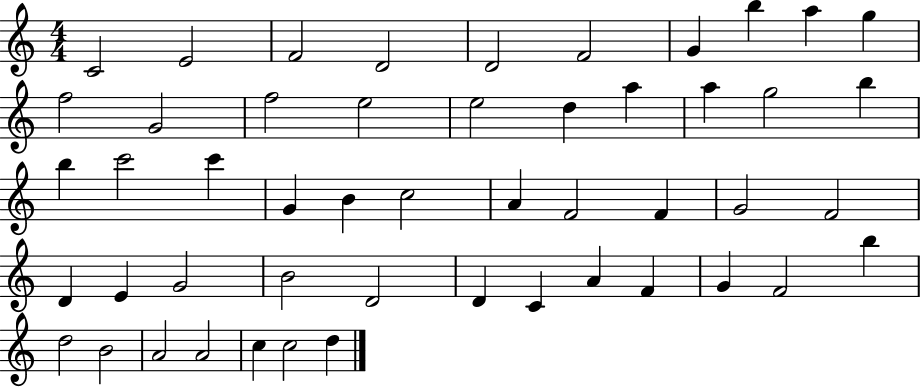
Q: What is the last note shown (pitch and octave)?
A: D5